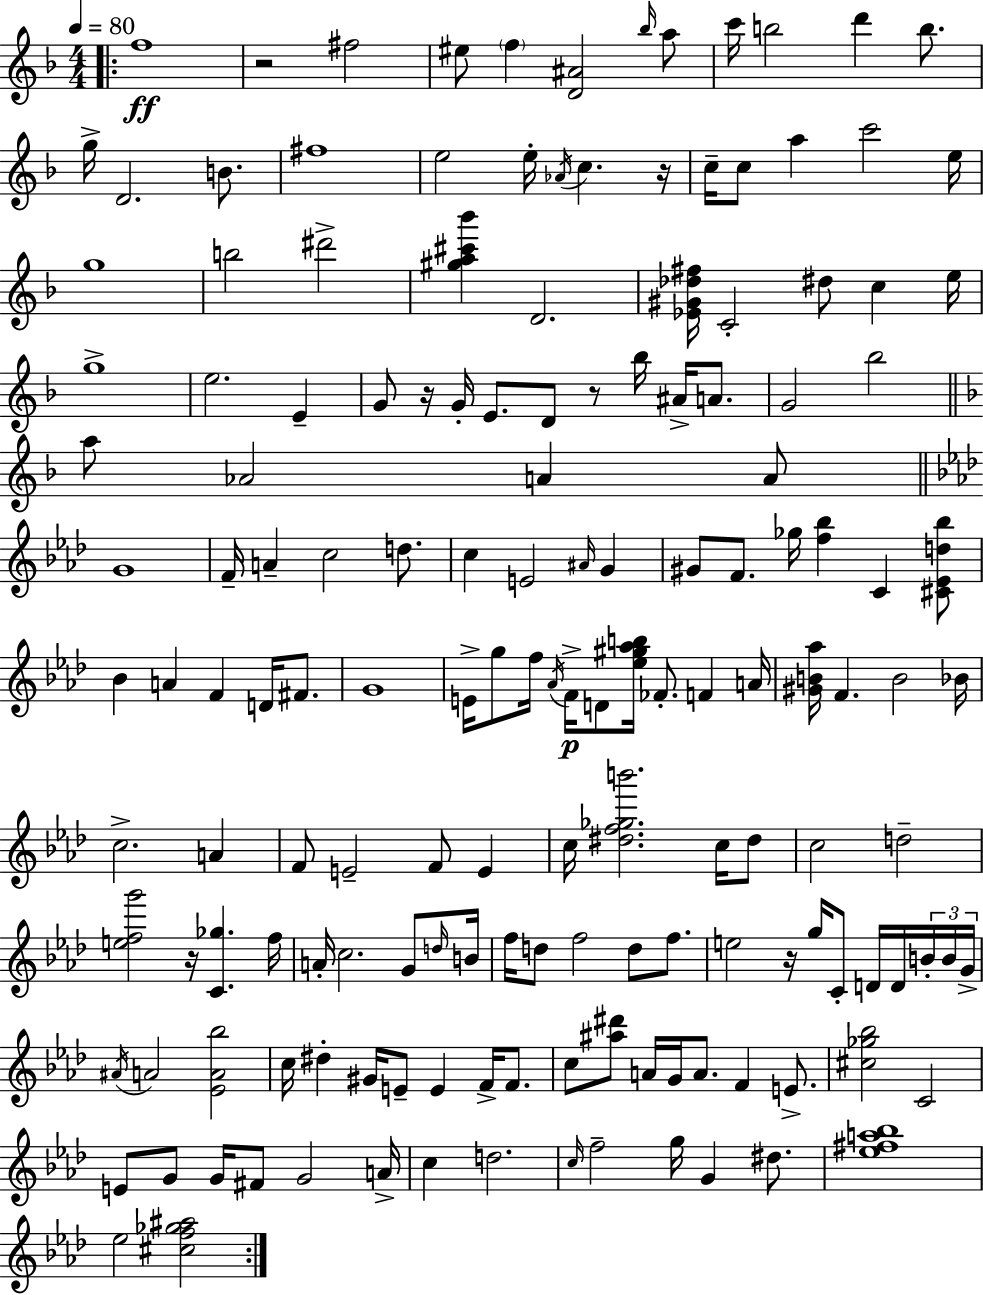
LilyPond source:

{
  \clef treble
  \numericTimeSignature
  \time 4/4
  \key d \minor
  \tempo 4 = 80
  \repeat volta 2 { \bar ".|:" f''1\ff | r2 fis''2 | eis''8 \parenthesize f''4 <d' ais'>2 \grace { bes''16 } a''8 | c'''16 b''2 d'''4 b''8. | \break g''16-> d'2. b'8. | fis''1 | e''2 e''16-. \acciaccatura { aes'16 } c''4. r16 | c''16-- c''8 a''4 c'''2 e''16 | \break g''1 | b''2 dis'''2-> | <gis'' a'' cis''' bes'''>4 d'2. | <ees' gis' des'' fis''>16 c'2-. dis''8 c''4 e''16 | \break g''1-> | e''2. e'4-- | g'8 r16 g'16-. e'8. d'8 r8 bes''16 ais'16-> a'8. | g'2 bes''2 | \break \bar "||" \break \key d \minor a''8 aes'2 a'4 a'8 | \bar "||" \break \key f \minor g'1 | f'16-- a'4-- c''2 d''8. | c''4 e'2 \grace { ais'16 } g'4 | gis'8 f'8. ges''16 <f'' bes''>4 c'4 <cis' ees' d'' bes''>8 | \break bes'4 a'4 f'4 d'16 fis'8. | g'1 | e'16-> g''8 f''16 \acciaccatura { aes'16 } f'16->\p d'8 <ees'' gis'' aes'' b''>16 fes'8.-. f'4 a'16 | <gis' b' aes''>16 f'4. b'2 bes'16 | \break c''2.-> a'4 | f'8 e'2-- f'8 e'4 | c''16 <dis'' f'' ges'' b'''>2. c''16 dis''8 | c''2 d''2-- | \break <e'' f'' g'''>2 r16 <c' ges''>4. f''16 | a'16-. c''2. g'8 \grace { d''16 } b'16 | f''16 d''8 f''2 d''8 f''8. | e''2 r16 g''16 c'8-. d'16 d'16 \tuplet 3/2 { b'16-. b'16 g'16-> } | \break \acciaccatura { ais'16 } a'2 <ees' a' bes''>2 | c''16 dis''4-. gis'16 e'8-- e'4 f'16-> f'8. | c''8 <ais'' dis'''>8 a'16 g'16 a'8. f'4 e'8.-> | <cis'' ges'' bes''>2 c'2 | \break e'8 g'8 g'16 fis'8 g'2 a'16-> | c''4 d''2. | \grace { c''16 } f''2-- g''16 g'4 dis''8. | <ees'' fis'' a'' bes''>1 | \break ees''2 <cis'' f'' ges'' ais''>2 | }
}